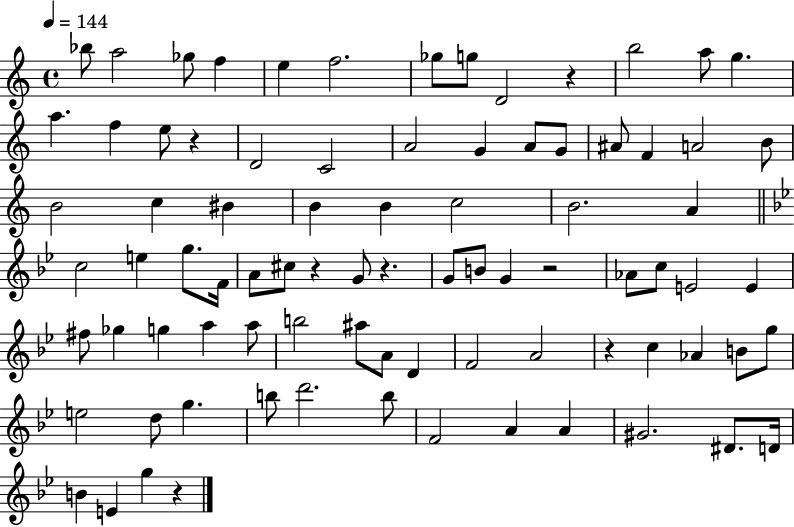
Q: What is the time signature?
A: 4/4